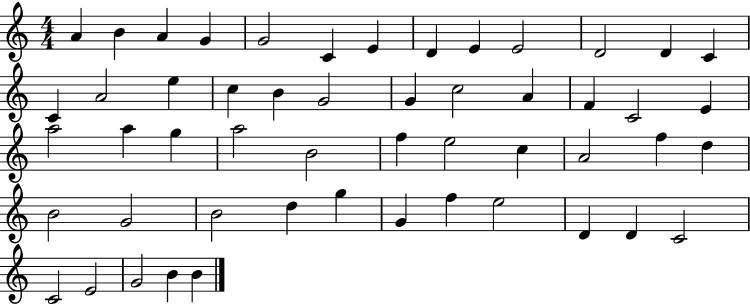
{
  \clef treble
  \numericTimeSignature
  \time 4/4
  \key c \major
  a'4 b'4 a'4 g'4 | g'2 c'4 e'4 | d'4 e'4 e'2 | d'2 d'4 c'4 | \break c'4 a'2 e''4 | c''4 b'4 g'2 | g'4 c''2 a'4 | f'4 c'2 e'4 | \break a''2 a''4 g''4 | a''2 b'2 | f''4 e''2 c''4 | a'2 f''4 d''4 | \break b'2 g'2 | b'2 d''4 g''4 | g'4 f''4 e''2 | d'4 d'4 c'2 | \break c'2 e'2 | g'2 b'4 b'4 | \bar "|."
}